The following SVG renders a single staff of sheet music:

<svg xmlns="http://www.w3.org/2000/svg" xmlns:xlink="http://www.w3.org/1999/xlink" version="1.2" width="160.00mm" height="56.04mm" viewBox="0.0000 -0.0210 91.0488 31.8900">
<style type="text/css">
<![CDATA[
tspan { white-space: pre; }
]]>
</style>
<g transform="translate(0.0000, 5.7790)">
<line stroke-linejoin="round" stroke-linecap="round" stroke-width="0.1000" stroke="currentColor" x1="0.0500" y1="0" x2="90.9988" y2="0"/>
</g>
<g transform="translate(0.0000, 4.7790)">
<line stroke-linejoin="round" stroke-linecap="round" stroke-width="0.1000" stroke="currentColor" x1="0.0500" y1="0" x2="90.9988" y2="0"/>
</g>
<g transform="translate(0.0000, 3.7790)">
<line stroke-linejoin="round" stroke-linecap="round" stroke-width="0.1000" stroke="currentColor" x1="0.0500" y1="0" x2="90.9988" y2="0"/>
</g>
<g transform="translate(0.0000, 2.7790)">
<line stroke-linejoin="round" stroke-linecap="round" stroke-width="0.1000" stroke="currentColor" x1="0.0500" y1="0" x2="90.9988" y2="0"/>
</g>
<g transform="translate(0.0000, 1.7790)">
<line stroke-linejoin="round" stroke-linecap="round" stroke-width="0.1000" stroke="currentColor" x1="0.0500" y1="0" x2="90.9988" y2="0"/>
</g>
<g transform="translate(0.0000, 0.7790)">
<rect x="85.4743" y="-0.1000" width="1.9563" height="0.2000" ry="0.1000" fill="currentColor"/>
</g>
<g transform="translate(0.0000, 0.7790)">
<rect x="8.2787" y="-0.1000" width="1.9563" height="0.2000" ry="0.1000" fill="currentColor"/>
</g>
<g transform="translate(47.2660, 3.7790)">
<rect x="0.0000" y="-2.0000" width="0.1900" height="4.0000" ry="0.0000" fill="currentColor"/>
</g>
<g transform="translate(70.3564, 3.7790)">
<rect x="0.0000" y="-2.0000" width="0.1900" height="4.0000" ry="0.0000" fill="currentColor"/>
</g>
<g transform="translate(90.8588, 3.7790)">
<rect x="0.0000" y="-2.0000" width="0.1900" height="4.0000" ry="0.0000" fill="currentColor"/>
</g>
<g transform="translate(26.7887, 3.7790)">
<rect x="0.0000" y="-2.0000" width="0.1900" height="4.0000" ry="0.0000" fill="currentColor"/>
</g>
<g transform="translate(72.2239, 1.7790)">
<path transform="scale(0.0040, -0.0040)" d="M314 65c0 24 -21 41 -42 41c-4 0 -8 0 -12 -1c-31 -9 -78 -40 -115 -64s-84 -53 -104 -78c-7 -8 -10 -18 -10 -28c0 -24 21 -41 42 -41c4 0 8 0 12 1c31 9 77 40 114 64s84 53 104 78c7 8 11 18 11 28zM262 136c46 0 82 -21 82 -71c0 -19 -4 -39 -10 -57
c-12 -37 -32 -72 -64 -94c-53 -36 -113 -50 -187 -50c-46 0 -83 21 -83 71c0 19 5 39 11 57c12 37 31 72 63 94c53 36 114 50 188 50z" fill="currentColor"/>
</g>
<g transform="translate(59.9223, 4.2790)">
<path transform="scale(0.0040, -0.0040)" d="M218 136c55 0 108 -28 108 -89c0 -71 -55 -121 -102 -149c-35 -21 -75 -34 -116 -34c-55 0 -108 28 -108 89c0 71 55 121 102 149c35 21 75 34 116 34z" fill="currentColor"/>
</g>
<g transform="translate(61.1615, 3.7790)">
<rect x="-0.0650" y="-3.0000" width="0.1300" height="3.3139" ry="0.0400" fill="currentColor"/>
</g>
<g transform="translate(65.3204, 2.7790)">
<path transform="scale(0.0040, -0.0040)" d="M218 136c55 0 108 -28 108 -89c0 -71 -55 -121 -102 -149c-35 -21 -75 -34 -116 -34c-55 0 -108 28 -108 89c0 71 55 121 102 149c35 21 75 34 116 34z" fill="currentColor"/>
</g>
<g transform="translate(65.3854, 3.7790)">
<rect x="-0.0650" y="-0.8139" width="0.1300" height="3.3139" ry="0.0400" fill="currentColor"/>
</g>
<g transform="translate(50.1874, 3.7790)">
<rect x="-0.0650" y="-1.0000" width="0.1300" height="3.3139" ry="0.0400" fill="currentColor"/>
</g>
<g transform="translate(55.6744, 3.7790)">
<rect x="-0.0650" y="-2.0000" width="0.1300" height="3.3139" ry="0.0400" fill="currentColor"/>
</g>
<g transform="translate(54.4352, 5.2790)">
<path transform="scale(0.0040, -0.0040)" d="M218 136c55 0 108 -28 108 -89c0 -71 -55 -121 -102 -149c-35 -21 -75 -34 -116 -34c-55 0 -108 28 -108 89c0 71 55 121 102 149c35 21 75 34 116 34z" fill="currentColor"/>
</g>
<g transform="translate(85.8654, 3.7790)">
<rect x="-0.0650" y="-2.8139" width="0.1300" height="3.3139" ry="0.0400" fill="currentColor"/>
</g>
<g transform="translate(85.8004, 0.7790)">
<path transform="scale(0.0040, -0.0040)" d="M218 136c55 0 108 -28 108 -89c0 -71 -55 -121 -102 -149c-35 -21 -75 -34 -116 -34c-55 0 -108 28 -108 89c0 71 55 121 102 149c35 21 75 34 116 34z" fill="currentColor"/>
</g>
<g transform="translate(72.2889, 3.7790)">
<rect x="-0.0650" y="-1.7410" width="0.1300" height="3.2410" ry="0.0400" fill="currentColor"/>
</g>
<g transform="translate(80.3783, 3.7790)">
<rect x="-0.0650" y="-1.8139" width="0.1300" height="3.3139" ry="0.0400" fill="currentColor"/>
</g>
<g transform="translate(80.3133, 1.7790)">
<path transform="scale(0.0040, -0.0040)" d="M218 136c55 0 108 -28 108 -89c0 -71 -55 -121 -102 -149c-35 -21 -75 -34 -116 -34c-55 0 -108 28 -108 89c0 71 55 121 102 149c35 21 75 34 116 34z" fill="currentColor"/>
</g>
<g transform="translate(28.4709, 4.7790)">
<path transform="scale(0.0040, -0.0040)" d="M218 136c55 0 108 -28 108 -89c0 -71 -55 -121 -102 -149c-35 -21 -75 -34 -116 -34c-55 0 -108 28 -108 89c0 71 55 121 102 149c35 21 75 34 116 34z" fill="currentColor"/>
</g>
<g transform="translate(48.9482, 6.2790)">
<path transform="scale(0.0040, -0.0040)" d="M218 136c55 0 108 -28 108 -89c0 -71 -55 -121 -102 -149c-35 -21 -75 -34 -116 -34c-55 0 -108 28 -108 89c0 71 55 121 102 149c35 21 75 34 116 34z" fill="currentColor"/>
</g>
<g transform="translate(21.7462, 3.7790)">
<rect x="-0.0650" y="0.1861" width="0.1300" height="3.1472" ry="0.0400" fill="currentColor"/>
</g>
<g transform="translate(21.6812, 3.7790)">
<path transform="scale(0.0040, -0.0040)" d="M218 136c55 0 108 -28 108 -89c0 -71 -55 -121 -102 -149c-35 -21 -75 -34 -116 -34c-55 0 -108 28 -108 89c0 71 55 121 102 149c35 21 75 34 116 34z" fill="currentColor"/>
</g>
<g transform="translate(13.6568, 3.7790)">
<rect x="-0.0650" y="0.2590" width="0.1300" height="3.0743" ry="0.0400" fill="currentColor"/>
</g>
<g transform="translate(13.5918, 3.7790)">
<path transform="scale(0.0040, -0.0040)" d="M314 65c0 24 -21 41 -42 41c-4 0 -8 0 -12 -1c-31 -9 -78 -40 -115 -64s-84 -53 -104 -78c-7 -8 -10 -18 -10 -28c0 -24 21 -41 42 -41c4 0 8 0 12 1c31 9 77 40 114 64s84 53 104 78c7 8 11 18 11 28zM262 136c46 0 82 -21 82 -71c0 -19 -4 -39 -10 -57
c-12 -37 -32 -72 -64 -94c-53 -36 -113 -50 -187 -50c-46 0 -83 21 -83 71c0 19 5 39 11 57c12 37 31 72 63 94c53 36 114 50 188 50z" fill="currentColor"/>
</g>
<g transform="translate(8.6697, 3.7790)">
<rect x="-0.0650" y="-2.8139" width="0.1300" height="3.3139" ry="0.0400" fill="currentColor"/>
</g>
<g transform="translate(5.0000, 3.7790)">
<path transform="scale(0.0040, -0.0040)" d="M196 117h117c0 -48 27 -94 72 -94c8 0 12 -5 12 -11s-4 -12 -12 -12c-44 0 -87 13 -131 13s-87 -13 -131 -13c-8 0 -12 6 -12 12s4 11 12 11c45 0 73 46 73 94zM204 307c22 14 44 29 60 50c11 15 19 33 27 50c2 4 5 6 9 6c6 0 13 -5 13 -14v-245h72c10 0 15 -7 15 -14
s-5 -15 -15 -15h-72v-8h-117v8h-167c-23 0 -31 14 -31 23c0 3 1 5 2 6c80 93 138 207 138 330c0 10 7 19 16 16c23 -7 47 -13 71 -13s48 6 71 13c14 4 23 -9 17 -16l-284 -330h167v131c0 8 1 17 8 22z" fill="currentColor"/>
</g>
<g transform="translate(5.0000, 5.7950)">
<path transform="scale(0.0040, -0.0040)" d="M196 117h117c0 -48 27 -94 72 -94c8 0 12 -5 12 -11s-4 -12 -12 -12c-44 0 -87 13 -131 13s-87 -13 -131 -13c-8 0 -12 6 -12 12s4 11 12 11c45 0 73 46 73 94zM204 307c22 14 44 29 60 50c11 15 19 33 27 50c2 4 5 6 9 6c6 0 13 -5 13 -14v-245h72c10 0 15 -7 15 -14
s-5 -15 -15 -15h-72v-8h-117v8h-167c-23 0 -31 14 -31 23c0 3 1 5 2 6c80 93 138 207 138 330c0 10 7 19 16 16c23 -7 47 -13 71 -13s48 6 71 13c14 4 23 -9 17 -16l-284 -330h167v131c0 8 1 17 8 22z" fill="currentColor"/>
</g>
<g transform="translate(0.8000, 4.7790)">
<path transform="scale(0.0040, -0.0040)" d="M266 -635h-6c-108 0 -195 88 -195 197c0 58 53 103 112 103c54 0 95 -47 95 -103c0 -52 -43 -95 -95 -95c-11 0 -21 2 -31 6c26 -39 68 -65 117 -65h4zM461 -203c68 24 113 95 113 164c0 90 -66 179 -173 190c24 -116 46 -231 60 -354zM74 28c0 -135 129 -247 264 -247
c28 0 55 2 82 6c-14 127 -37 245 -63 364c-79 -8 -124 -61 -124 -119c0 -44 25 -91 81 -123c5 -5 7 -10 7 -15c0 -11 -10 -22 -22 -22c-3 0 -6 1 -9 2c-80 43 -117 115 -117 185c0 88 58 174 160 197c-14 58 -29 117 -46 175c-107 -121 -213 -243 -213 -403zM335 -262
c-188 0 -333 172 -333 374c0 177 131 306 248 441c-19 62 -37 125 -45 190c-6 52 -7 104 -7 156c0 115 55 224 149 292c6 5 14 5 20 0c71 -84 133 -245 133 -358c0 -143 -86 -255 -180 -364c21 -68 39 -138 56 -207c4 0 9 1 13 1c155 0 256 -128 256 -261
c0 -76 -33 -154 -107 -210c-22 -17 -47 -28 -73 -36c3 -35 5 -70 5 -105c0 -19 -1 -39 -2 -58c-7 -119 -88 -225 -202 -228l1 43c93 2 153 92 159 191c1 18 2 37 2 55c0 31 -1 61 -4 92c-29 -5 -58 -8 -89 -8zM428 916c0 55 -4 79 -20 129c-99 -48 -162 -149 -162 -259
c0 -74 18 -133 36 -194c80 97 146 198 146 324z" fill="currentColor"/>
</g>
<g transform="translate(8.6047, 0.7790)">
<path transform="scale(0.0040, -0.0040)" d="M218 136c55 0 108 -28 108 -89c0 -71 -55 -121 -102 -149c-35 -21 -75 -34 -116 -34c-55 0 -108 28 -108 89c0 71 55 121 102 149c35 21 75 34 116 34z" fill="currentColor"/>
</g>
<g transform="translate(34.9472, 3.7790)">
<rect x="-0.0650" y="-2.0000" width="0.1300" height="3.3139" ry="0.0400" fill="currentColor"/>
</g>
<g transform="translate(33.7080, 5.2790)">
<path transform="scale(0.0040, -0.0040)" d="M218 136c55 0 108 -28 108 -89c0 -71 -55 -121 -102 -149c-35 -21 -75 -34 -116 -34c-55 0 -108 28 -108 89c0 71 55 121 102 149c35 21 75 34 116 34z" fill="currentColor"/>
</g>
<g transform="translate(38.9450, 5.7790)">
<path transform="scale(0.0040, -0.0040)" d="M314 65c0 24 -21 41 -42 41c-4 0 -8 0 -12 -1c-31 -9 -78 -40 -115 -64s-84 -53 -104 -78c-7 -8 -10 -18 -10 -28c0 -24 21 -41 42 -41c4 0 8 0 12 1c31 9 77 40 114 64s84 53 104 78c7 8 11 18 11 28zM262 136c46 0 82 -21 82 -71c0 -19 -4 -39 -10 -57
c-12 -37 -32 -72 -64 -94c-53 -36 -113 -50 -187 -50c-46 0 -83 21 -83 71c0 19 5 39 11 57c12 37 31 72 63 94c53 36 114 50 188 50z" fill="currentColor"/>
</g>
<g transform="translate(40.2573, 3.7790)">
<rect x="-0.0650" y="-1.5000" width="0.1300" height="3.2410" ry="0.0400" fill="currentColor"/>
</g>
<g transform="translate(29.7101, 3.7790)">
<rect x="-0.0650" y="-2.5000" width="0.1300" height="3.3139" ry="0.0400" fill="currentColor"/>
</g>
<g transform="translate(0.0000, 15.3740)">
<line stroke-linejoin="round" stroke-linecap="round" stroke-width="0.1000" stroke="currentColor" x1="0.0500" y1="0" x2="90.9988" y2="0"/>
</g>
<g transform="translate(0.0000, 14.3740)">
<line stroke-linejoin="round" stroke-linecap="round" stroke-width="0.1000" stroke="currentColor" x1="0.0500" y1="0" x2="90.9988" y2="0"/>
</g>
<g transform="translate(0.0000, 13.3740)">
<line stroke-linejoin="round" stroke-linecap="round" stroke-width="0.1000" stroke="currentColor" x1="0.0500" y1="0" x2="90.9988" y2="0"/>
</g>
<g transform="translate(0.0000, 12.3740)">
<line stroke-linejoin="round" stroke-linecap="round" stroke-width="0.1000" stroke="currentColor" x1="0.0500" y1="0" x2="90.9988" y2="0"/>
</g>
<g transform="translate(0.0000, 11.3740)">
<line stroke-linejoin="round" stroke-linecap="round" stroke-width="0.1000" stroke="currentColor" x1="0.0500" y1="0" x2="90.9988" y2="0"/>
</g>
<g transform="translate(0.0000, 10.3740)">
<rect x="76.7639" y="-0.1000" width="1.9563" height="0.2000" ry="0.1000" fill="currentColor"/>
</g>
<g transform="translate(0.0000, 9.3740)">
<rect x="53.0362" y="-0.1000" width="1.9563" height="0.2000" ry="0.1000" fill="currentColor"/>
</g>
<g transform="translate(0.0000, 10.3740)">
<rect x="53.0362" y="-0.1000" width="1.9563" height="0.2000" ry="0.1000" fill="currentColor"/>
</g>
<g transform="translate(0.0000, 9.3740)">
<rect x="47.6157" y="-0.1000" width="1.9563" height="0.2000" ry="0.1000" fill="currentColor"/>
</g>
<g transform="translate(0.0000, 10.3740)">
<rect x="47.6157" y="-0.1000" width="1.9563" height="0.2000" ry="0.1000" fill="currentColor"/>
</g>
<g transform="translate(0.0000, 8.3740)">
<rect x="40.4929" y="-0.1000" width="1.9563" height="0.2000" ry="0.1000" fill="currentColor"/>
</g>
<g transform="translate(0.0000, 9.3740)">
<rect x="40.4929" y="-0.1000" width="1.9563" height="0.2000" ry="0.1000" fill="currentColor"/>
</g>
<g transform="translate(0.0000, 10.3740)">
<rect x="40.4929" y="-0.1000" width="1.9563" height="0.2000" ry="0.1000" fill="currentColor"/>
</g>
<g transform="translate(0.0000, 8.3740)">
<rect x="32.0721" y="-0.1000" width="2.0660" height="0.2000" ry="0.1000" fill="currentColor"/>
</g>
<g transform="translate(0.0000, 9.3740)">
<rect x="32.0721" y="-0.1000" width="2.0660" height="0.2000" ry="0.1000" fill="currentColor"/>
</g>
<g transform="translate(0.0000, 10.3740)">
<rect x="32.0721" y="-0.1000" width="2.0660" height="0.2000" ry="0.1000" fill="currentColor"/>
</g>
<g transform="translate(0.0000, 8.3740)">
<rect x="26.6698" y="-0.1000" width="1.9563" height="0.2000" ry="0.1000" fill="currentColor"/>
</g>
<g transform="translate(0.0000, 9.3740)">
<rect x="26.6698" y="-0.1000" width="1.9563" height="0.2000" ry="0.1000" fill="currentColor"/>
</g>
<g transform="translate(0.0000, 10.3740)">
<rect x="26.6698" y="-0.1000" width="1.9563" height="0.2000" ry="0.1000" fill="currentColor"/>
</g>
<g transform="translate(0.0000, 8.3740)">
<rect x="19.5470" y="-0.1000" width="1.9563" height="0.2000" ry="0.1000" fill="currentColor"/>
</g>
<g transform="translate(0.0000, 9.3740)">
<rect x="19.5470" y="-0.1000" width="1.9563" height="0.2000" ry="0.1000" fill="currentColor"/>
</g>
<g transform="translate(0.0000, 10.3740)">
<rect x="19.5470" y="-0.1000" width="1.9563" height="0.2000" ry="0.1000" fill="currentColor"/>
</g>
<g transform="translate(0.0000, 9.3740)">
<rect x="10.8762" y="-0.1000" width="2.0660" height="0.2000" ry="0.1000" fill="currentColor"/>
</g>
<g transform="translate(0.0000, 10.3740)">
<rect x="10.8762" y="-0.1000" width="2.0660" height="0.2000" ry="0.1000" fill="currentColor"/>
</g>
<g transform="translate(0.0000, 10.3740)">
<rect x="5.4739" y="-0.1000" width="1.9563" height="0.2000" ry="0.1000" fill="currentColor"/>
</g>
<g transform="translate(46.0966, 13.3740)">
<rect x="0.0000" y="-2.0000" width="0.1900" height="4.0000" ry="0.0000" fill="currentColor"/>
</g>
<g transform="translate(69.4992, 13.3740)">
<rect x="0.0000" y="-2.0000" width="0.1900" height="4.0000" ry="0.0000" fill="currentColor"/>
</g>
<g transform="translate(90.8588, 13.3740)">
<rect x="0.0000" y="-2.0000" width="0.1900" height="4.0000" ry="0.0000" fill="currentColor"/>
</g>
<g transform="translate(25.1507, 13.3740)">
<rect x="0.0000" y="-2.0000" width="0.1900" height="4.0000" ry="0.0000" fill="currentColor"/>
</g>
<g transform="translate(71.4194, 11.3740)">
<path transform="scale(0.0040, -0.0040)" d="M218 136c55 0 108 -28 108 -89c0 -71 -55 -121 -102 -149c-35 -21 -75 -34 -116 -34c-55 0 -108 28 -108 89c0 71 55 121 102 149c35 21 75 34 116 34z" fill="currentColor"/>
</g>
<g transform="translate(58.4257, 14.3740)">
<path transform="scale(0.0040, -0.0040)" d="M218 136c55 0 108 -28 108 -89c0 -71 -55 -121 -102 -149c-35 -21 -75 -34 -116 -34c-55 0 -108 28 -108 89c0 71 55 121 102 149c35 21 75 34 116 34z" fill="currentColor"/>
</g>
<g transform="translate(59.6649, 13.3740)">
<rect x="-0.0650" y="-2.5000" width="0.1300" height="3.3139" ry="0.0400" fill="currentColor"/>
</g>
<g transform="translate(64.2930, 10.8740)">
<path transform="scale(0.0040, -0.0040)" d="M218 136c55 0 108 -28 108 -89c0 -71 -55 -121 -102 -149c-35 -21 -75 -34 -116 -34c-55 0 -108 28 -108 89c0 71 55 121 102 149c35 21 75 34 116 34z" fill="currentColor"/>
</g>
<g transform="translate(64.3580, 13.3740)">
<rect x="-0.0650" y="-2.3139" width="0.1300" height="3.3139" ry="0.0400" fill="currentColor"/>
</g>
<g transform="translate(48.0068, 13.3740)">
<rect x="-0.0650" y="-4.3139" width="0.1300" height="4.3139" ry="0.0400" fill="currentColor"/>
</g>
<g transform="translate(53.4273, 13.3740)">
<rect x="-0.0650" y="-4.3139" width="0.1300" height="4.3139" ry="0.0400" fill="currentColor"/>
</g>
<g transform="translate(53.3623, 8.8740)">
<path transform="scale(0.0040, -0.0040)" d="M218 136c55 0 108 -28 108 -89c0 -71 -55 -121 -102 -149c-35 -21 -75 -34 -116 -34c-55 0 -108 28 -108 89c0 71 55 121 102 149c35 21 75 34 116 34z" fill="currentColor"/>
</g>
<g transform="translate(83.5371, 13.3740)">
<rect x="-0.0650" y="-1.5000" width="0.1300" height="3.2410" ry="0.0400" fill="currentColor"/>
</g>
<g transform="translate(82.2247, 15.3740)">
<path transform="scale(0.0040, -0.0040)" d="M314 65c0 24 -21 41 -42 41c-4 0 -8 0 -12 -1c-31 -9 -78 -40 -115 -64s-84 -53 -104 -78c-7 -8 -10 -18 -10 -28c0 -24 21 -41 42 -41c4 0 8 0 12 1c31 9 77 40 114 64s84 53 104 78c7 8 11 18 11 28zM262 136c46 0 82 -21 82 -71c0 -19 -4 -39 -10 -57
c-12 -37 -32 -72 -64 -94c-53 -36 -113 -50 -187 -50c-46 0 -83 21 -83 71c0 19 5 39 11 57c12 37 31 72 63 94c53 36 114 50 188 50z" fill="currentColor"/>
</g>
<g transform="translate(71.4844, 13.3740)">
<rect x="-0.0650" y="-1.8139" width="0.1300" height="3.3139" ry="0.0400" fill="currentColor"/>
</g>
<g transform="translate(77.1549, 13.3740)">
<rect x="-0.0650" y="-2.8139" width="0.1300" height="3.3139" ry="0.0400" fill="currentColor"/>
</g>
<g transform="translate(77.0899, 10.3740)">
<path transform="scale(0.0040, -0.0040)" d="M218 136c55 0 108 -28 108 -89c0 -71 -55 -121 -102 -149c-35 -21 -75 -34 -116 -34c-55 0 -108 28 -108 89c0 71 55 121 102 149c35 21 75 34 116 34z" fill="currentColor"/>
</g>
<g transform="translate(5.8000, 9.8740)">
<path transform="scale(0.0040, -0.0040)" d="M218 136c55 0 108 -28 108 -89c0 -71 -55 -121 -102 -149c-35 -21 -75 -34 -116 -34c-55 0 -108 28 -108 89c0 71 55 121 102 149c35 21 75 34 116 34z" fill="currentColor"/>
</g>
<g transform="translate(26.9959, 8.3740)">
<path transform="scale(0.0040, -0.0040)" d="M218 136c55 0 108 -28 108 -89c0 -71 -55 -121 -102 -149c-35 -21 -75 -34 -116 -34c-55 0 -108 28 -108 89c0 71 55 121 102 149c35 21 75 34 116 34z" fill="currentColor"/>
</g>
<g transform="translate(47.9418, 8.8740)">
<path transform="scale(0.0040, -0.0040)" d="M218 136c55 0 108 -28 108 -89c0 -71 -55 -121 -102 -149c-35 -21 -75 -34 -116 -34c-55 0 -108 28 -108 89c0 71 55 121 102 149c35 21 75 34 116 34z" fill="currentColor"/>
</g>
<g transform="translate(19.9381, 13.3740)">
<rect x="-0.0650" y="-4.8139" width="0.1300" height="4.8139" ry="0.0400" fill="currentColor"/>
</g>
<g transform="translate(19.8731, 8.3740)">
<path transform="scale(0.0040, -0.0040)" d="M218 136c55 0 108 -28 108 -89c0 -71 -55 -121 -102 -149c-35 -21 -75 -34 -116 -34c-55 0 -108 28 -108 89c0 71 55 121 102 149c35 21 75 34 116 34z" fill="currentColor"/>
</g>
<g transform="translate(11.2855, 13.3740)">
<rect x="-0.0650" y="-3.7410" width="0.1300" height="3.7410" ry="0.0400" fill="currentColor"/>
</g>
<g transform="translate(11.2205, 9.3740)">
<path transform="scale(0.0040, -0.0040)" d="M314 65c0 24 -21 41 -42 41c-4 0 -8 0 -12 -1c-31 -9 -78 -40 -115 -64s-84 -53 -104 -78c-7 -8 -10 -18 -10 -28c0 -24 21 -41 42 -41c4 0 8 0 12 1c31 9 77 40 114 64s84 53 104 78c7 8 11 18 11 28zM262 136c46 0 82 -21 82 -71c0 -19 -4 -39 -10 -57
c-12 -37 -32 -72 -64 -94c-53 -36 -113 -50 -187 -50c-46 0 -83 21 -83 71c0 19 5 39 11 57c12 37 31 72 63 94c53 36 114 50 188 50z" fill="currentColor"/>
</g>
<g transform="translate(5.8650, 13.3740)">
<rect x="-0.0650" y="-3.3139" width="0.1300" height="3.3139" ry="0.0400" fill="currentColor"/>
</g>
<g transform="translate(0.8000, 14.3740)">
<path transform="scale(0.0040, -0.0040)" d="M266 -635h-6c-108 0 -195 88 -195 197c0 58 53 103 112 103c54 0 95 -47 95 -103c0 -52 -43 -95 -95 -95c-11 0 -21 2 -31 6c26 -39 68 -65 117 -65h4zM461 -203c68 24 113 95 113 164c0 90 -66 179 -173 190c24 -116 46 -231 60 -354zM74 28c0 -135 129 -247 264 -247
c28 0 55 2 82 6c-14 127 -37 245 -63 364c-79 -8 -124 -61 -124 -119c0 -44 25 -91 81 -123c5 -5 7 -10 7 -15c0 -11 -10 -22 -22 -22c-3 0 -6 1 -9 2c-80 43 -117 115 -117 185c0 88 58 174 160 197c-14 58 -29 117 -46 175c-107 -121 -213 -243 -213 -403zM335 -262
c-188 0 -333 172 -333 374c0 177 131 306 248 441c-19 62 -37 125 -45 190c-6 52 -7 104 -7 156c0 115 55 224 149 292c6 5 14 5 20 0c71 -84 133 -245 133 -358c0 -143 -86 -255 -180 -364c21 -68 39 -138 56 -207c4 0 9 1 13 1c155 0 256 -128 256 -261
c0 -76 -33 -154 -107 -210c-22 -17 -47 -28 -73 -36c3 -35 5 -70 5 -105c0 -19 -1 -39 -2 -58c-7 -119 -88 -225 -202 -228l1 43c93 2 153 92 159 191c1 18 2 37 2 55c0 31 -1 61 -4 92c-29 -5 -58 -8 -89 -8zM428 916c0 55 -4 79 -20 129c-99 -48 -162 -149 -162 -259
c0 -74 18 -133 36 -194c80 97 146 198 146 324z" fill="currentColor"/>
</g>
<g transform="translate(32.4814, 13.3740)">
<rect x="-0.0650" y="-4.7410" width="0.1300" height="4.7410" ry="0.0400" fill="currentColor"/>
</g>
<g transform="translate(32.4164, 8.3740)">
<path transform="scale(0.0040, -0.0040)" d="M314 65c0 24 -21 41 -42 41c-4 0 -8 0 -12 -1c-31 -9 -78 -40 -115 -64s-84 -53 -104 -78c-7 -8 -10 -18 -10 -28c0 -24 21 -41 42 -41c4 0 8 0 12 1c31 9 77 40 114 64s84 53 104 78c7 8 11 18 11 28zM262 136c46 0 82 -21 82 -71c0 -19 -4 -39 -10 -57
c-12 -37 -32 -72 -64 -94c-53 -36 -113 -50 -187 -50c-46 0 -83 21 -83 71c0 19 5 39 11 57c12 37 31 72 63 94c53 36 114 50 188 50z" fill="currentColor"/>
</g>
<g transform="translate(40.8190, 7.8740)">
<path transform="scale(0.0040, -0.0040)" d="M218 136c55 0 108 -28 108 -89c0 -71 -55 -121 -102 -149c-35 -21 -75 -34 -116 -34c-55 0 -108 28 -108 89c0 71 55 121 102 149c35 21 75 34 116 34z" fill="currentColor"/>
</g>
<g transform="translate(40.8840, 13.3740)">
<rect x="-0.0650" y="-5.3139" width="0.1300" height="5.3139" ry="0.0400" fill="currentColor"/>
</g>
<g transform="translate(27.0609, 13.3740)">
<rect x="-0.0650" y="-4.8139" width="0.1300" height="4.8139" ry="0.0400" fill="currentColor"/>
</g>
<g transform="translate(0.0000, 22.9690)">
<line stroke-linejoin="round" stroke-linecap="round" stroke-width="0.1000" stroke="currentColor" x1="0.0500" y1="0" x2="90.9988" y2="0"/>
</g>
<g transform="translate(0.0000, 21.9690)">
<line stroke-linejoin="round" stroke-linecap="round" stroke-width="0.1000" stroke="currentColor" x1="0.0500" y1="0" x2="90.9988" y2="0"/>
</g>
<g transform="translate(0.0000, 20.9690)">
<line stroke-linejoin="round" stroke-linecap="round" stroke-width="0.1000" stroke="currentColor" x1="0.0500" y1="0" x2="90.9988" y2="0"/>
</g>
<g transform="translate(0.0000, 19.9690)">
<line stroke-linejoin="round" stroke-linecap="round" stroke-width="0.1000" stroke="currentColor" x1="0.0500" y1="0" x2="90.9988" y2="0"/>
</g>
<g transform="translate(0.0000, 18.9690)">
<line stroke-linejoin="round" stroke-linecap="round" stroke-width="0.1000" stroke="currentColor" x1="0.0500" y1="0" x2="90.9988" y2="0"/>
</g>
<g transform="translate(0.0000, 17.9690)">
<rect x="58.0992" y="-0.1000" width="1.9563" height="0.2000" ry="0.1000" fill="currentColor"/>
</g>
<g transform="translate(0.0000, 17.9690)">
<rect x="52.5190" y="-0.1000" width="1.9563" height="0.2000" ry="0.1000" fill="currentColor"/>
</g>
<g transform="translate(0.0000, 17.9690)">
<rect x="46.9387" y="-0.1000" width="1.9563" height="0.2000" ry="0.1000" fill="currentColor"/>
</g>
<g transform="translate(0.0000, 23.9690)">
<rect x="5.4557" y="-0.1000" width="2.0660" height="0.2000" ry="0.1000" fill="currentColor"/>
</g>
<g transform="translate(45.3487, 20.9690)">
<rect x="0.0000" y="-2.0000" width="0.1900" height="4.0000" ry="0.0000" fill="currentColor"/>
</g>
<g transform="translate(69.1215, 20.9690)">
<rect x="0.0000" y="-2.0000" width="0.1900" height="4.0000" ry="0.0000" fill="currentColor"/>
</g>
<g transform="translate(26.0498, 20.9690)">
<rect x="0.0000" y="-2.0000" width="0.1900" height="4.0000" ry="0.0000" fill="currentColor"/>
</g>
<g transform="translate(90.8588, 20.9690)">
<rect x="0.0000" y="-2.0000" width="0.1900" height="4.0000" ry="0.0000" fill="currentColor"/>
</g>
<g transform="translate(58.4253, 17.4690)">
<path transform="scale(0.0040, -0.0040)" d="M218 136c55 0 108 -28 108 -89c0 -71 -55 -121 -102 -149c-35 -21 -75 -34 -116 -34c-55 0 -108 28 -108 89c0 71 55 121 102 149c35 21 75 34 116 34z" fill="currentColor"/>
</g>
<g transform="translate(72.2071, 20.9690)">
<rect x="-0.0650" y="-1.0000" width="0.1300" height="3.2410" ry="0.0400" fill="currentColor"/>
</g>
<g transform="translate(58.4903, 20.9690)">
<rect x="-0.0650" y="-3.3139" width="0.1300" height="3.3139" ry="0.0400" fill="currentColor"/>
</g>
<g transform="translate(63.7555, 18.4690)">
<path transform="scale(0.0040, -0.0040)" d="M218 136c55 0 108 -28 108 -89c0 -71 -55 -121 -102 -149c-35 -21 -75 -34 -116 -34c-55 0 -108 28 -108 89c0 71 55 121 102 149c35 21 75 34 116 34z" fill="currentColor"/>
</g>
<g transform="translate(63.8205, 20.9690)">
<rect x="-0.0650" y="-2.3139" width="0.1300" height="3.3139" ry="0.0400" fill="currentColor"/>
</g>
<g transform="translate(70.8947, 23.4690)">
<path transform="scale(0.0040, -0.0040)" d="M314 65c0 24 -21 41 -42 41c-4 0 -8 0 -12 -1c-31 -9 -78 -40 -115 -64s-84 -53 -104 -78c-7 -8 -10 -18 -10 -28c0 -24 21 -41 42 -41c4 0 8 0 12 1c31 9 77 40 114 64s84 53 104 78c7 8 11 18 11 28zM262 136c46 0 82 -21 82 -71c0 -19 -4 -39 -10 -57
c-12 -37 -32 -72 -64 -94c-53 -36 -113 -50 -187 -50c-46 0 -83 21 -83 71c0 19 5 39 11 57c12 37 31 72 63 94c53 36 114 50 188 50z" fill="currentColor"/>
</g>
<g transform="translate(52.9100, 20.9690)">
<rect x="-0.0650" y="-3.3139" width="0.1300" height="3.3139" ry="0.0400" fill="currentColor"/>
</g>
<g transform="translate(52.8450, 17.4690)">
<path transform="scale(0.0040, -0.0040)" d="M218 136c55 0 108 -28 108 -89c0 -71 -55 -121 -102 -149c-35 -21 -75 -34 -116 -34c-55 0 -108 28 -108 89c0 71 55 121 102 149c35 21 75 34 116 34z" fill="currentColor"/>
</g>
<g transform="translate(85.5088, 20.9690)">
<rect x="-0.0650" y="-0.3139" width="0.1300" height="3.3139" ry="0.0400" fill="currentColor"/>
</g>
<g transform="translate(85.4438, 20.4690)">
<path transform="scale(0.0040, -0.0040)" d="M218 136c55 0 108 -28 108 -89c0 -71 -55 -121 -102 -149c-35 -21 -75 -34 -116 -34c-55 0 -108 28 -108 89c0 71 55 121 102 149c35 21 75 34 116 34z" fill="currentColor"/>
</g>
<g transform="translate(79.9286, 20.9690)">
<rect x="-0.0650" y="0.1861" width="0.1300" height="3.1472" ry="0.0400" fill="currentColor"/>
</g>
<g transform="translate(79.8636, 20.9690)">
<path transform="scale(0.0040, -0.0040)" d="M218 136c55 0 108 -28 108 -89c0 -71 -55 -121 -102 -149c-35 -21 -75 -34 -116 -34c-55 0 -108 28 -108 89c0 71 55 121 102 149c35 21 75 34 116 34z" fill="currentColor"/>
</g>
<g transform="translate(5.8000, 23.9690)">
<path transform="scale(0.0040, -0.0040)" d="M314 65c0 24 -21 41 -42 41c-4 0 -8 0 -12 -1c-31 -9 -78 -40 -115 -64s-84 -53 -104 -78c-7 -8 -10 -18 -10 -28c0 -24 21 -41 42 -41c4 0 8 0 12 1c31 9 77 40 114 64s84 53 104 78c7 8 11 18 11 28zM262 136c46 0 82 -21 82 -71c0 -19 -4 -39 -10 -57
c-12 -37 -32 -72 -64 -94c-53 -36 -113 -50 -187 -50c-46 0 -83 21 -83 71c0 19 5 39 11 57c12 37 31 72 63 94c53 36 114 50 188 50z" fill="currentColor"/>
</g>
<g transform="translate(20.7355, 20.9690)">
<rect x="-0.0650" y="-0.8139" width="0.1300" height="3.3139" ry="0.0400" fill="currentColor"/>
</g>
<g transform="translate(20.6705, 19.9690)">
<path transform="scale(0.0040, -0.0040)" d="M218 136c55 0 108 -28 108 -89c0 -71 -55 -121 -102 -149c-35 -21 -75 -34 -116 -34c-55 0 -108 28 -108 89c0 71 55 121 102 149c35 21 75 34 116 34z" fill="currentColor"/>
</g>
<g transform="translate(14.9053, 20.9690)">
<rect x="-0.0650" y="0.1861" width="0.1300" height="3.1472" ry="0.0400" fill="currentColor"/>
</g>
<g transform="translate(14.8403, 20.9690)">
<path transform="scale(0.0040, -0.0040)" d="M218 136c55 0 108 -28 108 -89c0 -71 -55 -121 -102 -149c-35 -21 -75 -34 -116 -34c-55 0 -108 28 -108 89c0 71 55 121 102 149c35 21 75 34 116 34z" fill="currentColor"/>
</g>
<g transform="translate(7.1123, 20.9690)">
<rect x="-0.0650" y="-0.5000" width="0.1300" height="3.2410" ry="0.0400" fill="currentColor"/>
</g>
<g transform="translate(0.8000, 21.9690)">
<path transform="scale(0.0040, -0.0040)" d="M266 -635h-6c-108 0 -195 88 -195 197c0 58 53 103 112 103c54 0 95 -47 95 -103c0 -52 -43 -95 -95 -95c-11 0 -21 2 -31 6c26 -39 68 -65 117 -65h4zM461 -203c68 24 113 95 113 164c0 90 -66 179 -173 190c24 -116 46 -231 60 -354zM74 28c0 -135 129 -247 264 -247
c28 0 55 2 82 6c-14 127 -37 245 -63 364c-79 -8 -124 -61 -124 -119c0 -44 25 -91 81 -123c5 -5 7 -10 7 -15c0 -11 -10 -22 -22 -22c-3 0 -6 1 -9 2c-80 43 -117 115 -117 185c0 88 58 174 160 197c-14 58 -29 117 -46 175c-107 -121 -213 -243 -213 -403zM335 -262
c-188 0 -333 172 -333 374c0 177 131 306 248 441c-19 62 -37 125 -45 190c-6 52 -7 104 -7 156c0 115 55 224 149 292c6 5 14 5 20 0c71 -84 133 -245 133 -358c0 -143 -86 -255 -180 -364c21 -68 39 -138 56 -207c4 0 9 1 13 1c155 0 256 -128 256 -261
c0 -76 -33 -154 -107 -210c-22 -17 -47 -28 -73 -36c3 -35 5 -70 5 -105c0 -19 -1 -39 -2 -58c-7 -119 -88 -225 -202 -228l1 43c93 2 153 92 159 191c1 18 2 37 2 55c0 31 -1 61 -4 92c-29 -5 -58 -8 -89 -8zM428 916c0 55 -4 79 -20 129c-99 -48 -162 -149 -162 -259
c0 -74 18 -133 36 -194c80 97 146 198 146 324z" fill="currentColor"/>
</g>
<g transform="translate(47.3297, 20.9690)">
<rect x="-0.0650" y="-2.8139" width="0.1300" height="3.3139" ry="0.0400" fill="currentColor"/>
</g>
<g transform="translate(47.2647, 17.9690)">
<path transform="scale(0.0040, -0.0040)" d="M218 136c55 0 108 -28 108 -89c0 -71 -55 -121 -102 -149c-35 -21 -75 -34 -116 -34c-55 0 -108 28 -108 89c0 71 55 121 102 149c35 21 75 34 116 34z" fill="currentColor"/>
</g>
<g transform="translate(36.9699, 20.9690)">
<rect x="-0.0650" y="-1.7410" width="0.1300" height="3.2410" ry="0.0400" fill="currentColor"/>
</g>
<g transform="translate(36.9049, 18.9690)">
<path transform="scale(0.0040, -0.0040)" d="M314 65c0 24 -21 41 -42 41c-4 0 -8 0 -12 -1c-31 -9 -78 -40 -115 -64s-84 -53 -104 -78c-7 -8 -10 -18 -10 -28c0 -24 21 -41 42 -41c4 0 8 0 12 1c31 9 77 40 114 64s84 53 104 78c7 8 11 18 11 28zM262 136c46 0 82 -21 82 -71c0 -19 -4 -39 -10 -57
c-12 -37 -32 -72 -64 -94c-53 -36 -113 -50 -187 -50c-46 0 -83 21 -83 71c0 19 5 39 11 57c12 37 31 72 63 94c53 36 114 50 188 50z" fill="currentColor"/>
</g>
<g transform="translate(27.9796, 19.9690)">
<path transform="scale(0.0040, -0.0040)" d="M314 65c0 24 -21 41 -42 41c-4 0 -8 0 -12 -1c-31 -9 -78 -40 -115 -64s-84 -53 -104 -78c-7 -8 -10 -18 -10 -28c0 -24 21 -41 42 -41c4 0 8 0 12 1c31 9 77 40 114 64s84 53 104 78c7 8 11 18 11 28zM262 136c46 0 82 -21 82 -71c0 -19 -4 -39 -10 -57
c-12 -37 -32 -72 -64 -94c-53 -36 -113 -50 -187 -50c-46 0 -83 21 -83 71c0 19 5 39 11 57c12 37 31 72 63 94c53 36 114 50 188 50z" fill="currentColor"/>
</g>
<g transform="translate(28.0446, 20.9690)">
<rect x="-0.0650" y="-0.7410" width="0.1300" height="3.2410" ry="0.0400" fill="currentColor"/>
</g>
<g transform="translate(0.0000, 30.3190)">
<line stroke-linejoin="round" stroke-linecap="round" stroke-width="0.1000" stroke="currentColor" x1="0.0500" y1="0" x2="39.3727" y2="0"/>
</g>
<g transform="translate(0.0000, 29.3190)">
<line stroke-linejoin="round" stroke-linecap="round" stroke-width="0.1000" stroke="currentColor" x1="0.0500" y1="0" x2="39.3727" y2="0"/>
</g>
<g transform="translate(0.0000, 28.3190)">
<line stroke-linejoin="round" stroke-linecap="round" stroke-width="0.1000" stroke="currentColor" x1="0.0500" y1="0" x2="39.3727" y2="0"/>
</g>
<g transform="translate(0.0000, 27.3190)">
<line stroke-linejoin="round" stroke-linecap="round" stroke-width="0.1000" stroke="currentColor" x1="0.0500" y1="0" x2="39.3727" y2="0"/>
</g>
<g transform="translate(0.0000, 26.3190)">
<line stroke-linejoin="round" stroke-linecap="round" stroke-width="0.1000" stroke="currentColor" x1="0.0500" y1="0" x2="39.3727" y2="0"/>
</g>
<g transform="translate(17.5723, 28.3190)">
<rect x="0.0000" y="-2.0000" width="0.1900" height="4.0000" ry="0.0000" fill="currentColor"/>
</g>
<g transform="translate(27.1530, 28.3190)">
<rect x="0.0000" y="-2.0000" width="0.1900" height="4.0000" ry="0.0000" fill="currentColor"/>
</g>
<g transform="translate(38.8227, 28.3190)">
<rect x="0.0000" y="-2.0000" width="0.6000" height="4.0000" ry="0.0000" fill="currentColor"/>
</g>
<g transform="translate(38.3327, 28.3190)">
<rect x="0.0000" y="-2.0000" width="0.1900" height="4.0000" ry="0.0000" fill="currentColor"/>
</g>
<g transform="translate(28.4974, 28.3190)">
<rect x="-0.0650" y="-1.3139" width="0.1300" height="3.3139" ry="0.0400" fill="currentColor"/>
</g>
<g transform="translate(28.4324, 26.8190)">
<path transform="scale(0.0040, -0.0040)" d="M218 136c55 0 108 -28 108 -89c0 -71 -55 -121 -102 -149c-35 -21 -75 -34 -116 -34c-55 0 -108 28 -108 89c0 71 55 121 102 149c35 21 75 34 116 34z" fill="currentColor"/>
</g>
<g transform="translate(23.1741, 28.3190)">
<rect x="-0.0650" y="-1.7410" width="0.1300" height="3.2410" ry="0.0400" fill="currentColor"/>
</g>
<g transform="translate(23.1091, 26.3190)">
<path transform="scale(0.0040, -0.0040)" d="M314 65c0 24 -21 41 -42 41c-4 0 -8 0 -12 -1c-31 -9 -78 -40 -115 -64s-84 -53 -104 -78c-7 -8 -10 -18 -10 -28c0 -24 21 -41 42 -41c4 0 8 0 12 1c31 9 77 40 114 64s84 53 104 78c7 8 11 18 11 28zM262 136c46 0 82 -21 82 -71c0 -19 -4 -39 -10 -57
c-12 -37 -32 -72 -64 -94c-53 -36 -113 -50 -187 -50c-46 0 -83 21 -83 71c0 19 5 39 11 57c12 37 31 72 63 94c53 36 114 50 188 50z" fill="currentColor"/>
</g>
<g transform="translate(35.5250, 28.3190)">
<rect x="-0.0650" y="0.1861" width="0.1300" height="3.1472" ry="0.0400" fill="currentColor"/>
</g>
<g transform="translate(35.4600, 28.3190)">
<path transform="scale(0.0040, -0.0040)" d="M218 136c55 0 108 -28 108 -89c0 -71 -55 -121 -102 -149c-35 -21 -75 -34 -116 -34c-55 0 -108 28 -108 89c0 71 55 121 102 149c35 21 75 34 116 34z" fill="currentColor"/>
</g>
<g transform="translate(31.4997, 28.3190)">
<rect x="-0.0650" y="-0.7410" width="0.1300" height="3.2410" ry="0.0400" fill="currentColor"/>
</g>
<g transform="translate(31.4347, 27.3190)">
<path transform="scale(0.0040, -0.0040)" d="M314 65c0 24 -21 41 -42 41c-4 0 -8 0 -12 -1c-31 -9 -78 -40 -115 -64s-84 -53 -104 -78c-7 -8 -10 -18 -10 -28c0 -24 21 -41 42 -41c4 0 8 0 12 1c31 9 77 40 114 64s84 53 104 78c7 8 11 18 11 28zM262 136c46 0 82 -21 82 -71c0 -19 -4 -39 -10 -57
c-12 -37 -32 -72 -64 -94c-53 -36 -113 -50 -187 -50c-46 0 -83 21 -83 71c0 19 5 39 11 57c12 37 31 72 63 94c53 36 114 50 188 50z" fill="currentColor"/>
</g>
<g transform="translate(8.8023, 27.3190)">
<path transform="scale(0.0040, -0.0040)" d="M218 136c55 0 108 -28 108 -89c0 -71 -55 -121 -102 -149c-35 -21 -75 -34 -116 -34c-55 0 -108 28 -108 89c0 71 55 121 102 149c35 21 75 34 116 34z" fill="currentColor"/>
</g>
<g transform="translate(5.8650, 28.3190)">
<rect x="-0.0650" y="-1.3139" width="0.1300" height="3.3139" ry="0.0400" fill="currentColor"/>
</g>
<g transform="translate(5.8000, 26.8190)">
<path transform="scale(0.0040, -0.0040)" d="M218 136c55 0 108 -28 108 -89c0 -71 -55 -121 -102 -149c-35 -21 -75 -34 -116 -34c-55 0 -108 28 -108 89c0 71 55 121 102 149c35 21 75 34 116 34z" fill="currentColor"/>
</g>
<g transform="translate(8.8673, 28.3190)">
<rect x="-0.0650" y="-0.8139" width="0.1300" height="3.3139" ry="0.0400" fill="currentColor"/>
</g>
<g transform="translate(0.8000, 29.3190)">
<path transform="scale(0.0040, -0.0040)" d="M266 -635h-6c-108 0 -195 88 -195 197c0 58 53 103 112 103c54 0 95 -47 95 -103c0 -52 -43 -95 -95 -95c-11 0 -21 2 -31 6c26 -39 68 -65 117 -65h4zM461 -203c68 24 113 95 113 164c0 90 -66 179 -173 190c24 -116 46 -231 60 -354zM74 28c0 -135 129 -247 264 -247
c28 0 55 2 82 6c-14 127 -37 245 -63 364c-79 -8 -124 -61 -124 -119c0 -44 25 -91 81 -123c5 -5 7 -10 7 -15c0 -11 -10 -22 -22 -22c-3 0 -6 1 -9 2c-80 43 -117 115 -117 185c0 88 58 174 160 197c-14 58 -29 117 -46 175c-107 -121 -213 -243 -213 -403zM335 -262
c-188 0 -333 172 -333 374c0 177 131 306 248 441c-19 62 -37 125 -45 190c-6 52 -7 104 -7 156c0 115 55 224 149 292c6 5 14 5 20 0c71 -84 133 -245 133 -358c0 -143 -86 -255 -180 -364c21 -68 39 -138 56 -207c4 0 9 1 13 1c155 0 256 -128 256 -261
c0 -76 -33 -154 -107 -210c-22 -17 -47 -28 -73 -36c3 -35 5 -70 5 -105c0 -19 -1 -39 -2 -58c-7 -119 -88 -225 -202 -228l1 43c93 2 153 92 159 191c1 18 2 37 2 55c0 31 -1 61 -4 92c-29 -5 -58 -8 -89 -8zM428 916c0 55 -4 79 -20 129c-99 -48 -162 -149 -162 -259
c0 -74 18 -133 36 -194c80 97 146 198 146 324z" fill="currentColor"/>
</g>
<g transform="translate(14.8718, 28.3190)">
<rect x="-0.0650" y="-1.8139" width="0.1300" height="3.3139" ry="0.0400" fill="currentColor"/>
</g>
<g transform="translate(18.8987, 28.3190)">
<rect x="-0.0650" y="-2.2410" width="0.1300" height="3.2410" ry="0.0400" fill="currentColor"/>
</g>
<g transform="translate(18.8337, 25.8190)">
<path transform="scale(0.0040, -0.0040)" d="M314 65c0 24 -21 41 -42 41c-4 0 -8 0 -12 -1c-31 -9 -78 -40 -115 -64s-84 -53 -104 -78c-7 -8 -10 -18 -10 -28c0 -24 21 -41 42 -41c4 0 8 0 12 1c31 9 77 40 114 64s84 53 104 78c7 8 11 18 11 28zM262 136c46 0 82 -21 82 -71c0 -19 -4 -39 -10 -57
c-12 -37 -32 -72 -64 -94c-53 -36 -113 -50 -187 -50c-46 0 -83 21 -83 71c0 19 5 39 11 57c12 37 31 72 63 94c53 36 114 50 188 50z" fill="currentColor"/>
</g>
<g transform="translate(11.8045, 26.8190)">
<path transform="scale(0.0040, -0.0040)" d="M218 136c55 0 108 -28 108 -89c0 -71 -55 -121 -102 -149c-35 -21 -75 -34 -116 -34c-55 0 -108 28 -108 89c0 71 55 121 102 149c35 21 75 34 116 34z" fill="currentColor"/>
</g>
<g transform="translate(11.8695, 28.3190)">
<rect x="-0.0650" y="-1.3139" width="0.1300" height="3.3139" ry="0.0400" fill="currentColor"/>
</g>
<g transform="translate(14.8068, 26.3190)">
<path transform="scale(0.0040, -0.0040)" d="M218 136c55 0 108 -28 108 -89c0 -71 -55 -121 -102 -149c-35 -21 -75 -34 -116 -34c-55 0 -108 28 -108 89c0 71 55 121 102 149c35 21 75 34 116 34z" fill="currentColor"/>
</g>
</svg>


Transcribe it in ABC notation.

X:1
T:
M:4/4
L:1/8
K:C
a2 B4 B2 | G2 F2 E4 | D2 F2 A2 d2 | f4 f2 a2 |
b2 c'4 e'2 | e'2 e'4 f'2 | d'2 d'2 G2 g2 | f2 a2 E4 |
C4 B2 d2 | d4 f4 | a2 b2 b2 g2 | D4 B2 c2 |
e2 d2 e2 f2 | g4 f4 | e2 d4 B2 |]